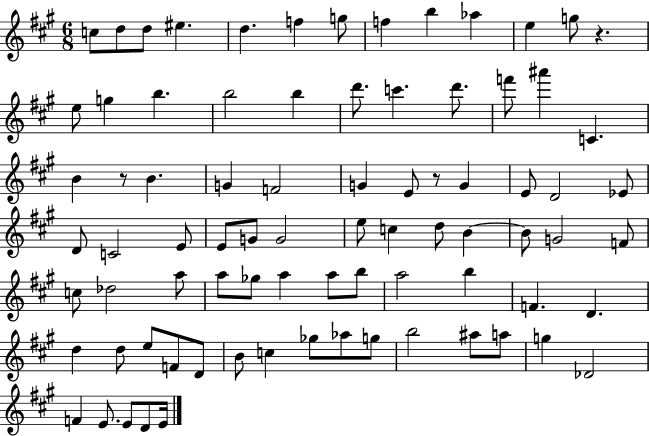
X:1
T:
M:6/8
L:1/8
K:A
=c d d ^e3 | d3 =f2 =g | =f2 b2 _a2 | e2 =g z3 |
e =g2 b3 | b4 b2 | d'3/2 =c'3 d'3/2 | =f' ^a'2 =C3 |
B2 z B3 | =G2 =F4 | =G2 E z =G2 | E D4 _E |
D =C4 E | E =G =G4 | e =c2 d B2- | B =G4 =F |
=c _d4 a | a _g a2 a b | a4 b2 | =F3 D3 |
d2 d e =F D | B =c2 _g _a =g | b4 ^a =a | =g2 _D4 |
=F2 E3/2 E D E/2 |]